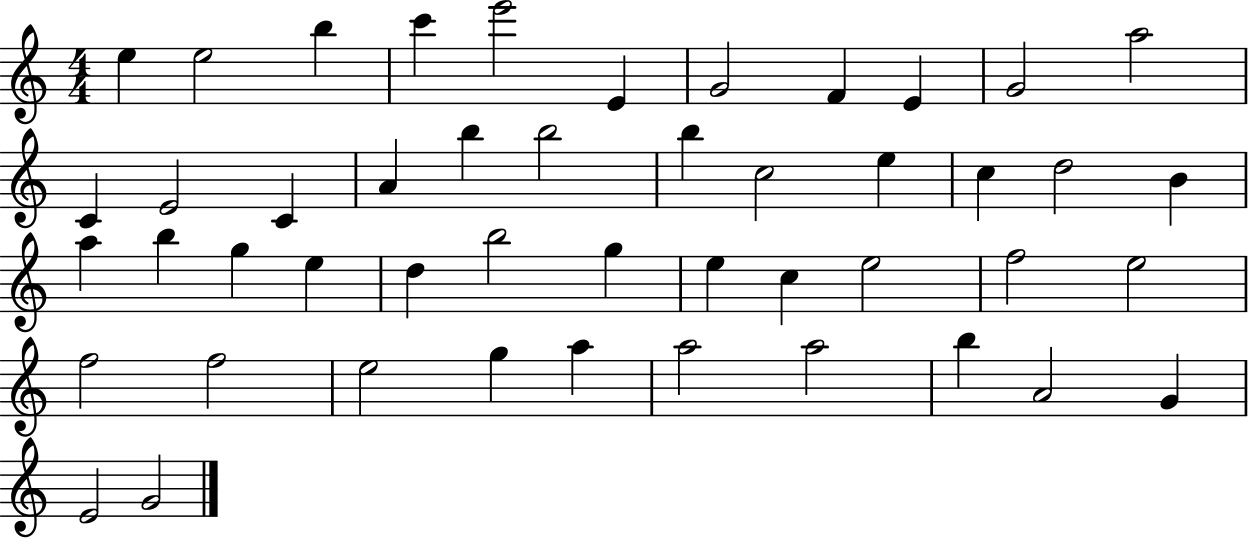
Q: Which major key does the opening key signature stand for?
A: C major